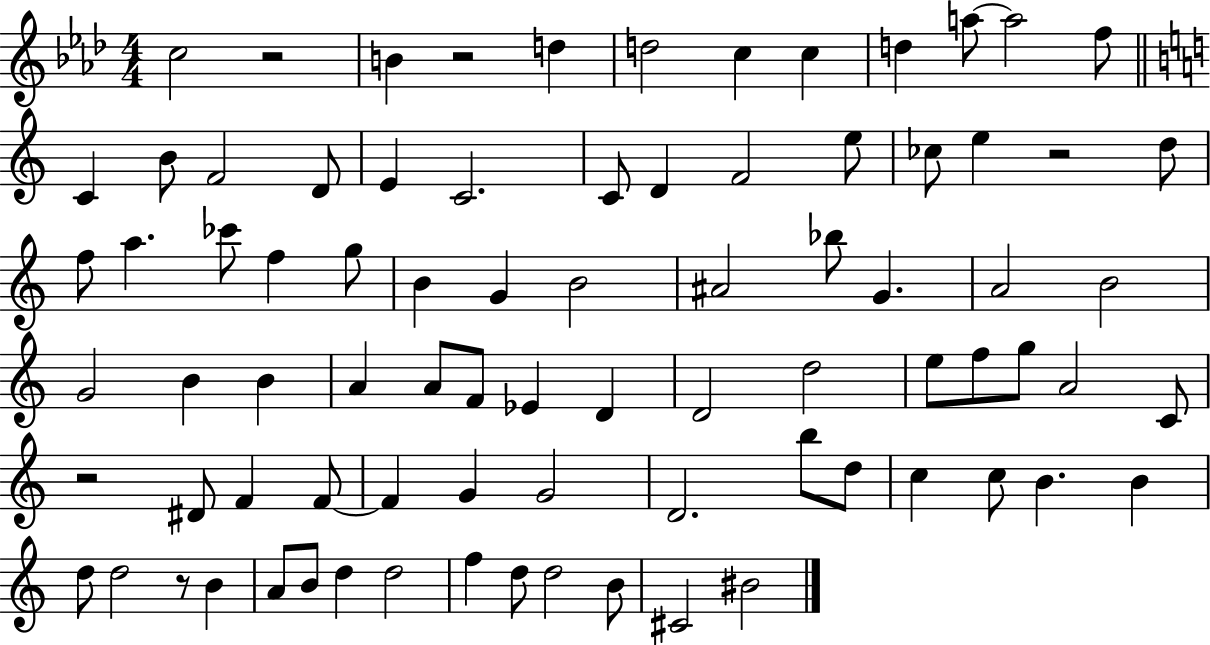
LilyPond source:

{
  \clef treble
  \numericTimeSignature
  \time 4/4
  \key aes \major
  c''2 r2 | b'4 r2 d''4 | d''2 c''4 c''4 | d''4 a''8~ a''2 f''8 | \break \bar "||" \break \key c \major c'4 b'8 f'2 d'8 | e'4 c'2. | c'8 d'4 f'2 e''8 | ces''8 e''4 r2 d''8 | \break f''8 a''4. ces'''8 f''4 g''8 | b'4 g'4 b'2 | ais'2 bes''8 g'4. | a'2 b'2 | \break g'2 b'4 b'4 | a'4 a'8 f'8 ees'4 d'4 | d'2 d''2 | e''8 f''8 g''8 a'2 c'8 | \break r2 dis'8 f'4 f'8~ | f'4 g'4 g'2 | d'2. b''8 d''8 | c''4 c''8 b'4. b'4 | \break d''8 d''2 r8 b'4 | a'8 b'8 d''4 d''2 | f''4 d''8 d''2 b'8 | cis'2 bis'2 | \break \bar "|."
}